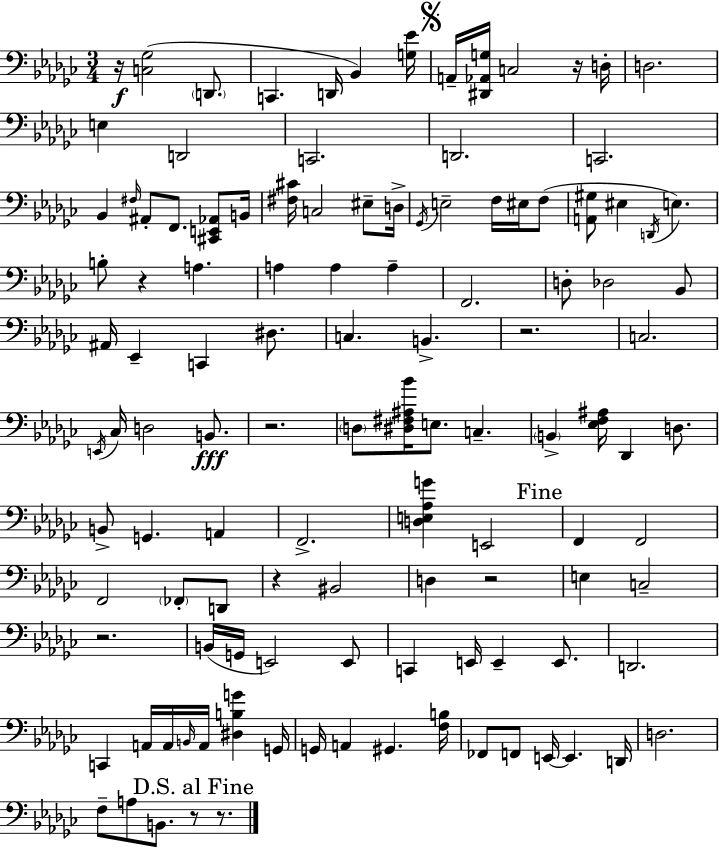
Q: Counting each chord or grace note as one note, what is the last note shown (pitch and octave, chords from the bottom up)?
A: B2